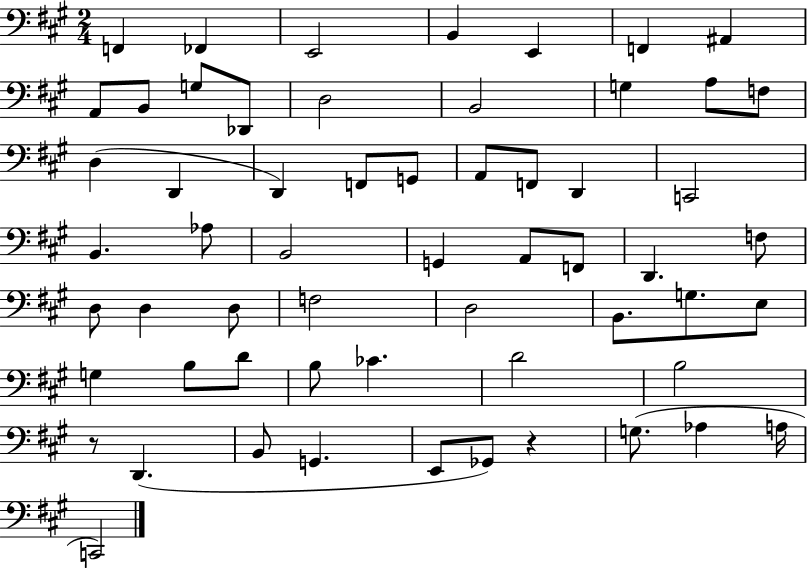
{
  \clef bass
  \numericTimeSignature
  \time 2/4
  \key a \major
  f,4 fes,4 | e,2 | b,4 e,4 | f,4 ais,4 | \break a,8 b,8 g8 des,8 | d2 | b,2 | g4 a8 f8 | \break d4( d,4 | d,4) f,8 g,8 | a,8 f,8 d,4 | c,2 | \break b,4. aes8 | b,2 | g,4 a,8 f,8 | d,4. f8 | \break d8 d4 d8 | f2 | d2 | b,8. g8. e8 | \break g4 b8 d'8 | b8 ces'4. | d'2 | b2 | \break r8 d,4.( | b,8 g,4. | e,8 ges,8) r4 | g8.( aes4 a16 | \break c,2) | \bar "|."
}